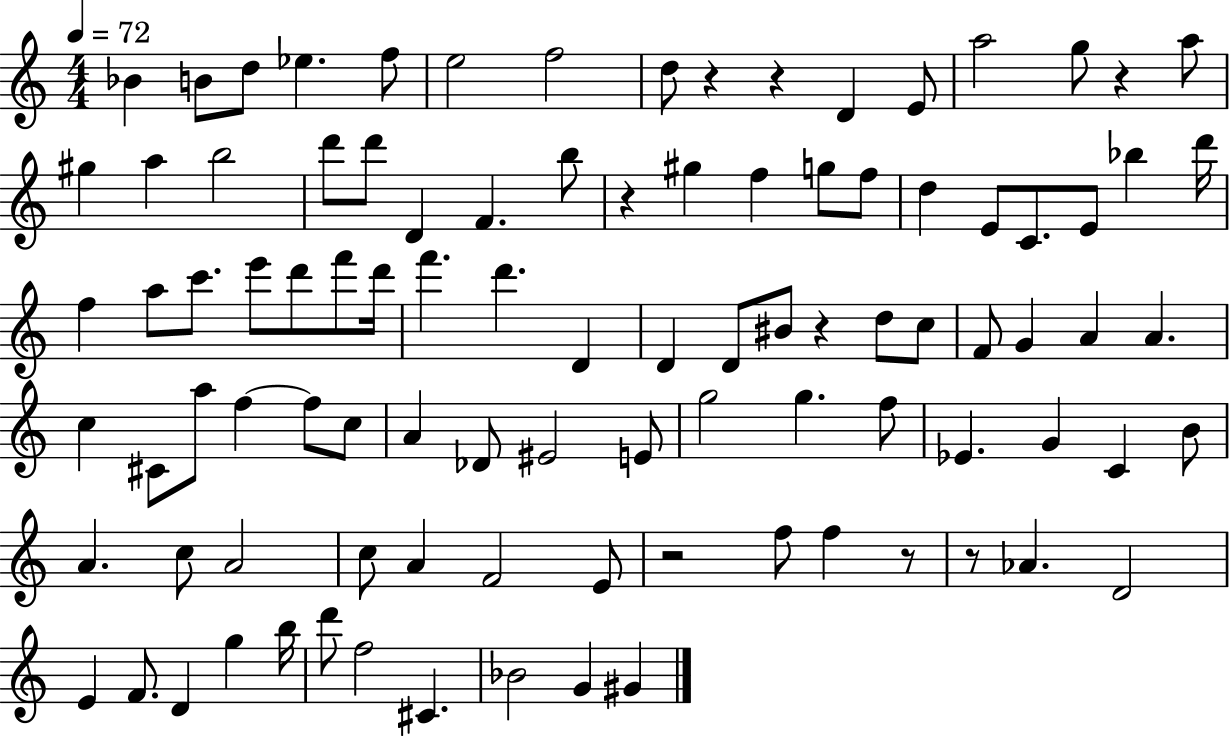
X:1
T:
M:4/4
L:1/8
Q:1/4=72
K:C
_B2 =B d _e3 f | e4 f4 | d z2 z2 D2 E | a4 g z2 a |
^g2 a2 b4 | d' d' D2 F3 b | z2 ^g2 f2 =g f | d2 E C3/2 E _b2 d'/2 |
f2 a c'3/2 e' d' f' d'/2 | f'3 d'3 D2 | D2 D ^B z2 d c | F G2 A2 A3 |
c2 ^C a f2- f =c | A2 _D ^E4 =E | g4 g3 f | _E3 G2 C2 B |
A3 c A4 | c A2 F4 E | z4 f f2 z | z _A3 D4 |
E2 F3/2 D2 g2 b/2 | d' f4 ^C3 | _B4 G2 ^G2 |]